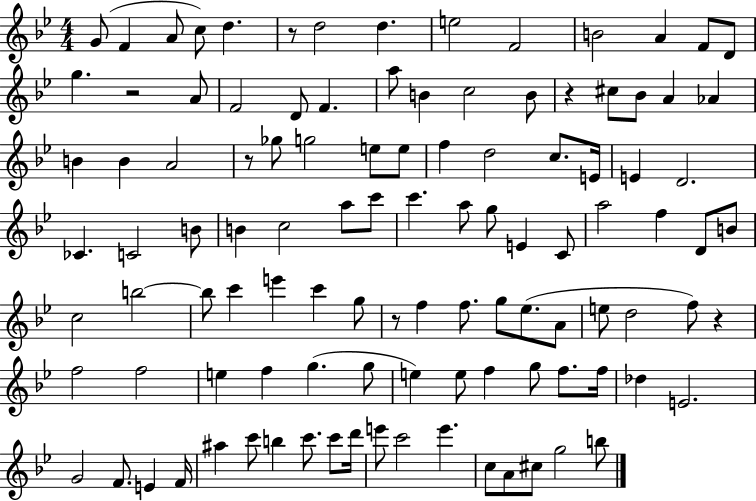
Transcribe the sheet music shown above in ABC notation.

X:1
T:
M:4/4
L:1/8
K:Bb
(G F2 A c) d3 | z d4 d3 | =e4 F4 | =B4 A2 F D |
g3 z4 A | F4 D F3 | a =B2 c4 =B | z2 ^c B A2 _A2 |
=B2 =B2 A4 | z _g =g4 =e =e | f2 d4 c3/2 =E/2 | =E2 D6 |
_C3 =C4 =B | =B2 c4 a c' | c'3 a g =E2 C | a4 f2 D =B |
c4 =b4- | =b c'2 =e'2 c'2 g | z f2 f3/2 g (e3/2 A | =e d4 f) z2 |
f4 f4 | =e2 f2 (g3 g | =e2) =e f2 g f3/2 f/2 | _d2 =E6 |
G4 F3/2 =E2 F/2 | ^a2 c' =b2 c'3/2 c' d'/2 | =e' c'4 =e'3 | c A ^c g4 =b |]